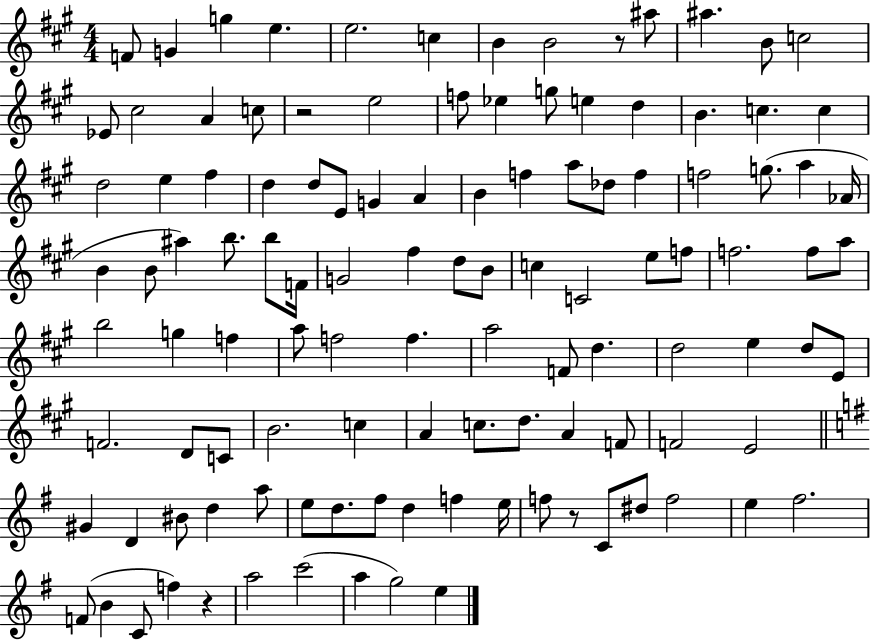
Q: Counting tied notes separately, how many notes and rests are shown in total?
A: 114